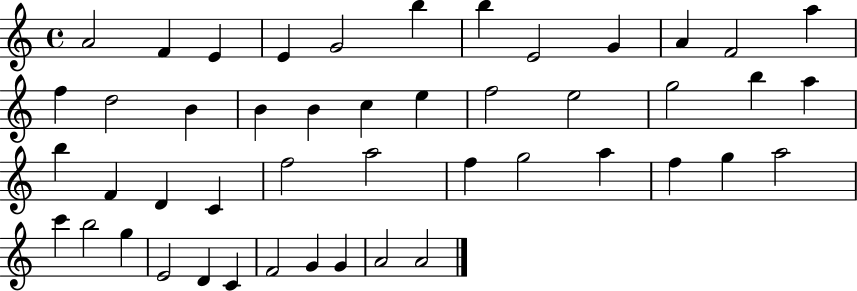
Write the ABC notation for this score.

X:1
T:
M:C
L:1/8
K:C
A4 F2 E2 | E2 G4 b2 | b2 E4 G2 | A2 F4 a2 |
f2 d4 B2 | B2 B2 c2 e2 | f4 e4 | g4 b2 a2 |
b2 F2 D2 C2 | f4 a4 | f2 g4 a2 | f2 g2 a4 |
c'2 b4 g2 | E4 D2 C2 | F4 G2 G2 | A4 A4 |]